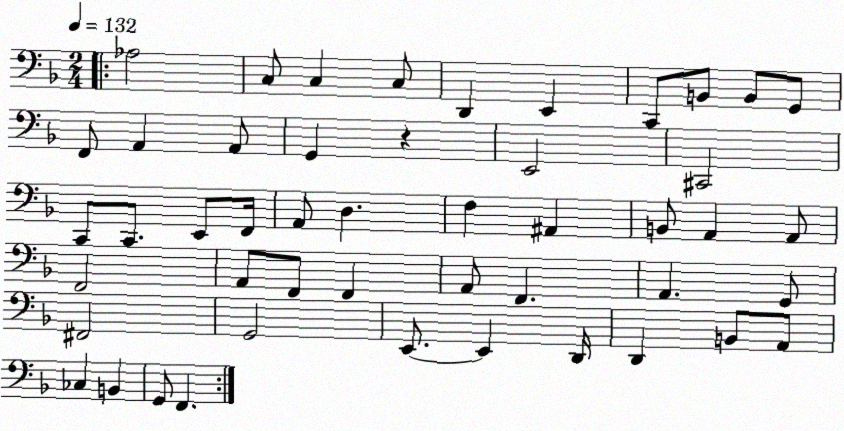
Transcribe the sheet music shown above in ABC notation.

X:1
T:
M:2/4
L:1/8
Q:1/4=132
K:F clef=bass
|: _A,4 | C, C,2 C, | D,,2 E,,2 | C,, =B,, =B,, G,, |
F,, A,,2 A,, | G,,2 z2 | E,,4 | ^C,,4 |
C,, C,,3/2 E,, F,,/2 | A,, D,3 | F,2 ^A,,2 | =B,, A,,2 A,, |
F,,4 | A,, F,, F,,2 | A,, F,,3 | A,,3 G,, |
^F,,4 | G,,4 | E,,3/2- E,,2 D,,/2 | D,,2 =B,, A,, |
_C,2 =B,,2 | G,, F,,3 :|